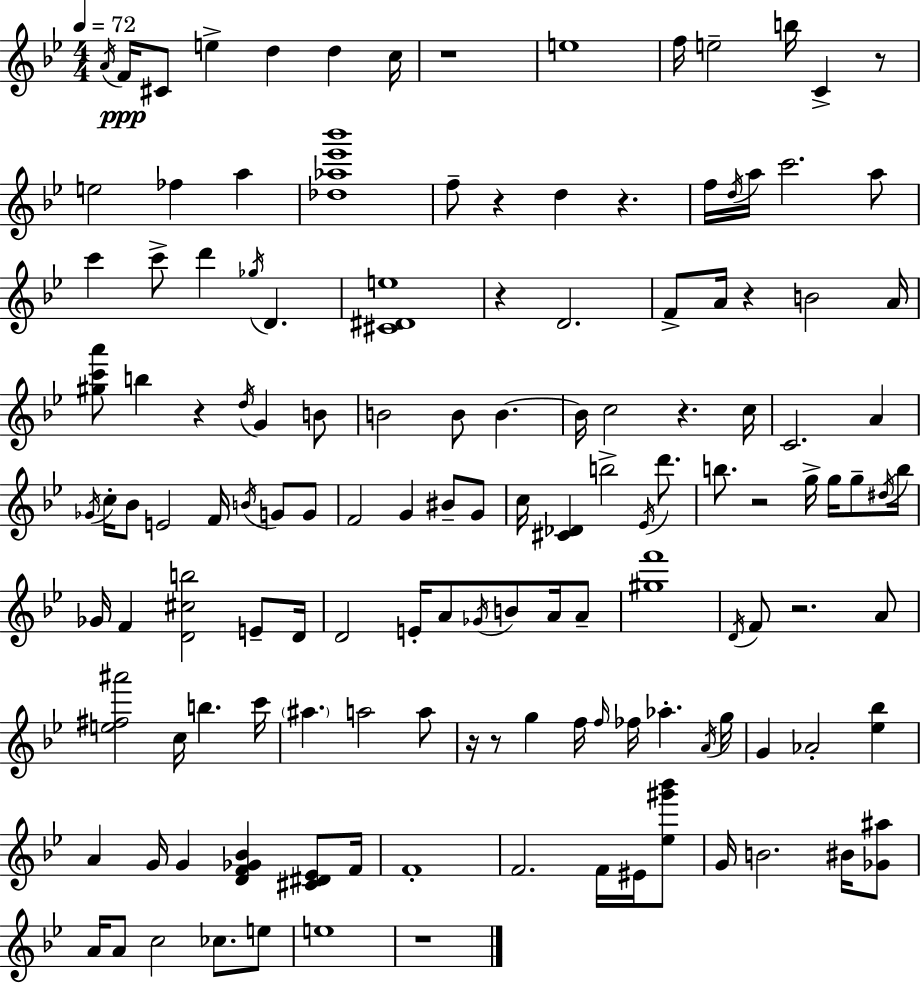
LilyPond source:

{
  \clef treble
  \numericTimeSignature
  \time 4/4
  \key bes \major
  \tempo 4 = 72
  \acciaccatura { a'16 }\ppp f'16 cis'8 e''4-> d''4 d''4 c''16 | r1 | e''1 | f''16 e''2-- b''16 c'4-> r8 | \break e''2 fes''4 a''4 | <des'' aes'' ees''' bes'''>1 | f''8-- r4 d''4 r4. | f''16 \acciaccatura { d''16 } a''16 c'''2. a''8 | \break c'''4 c'''8-> d'''4 \acciaccatura { ges''16 } d'4. | <cis' dis' e''>1 | r4 d'2. | f'8-> a'16 r4 b'2 a'16 | \break <gis'' c''' a'''>8 b''4 r4 \acciaccatura { d''16 } g'4 b'8 | b'2 b'8 b'4.~ | b'16 c''2 r4. c''16 | c'2. a'4 | \break \acciaccatura { ges'16 } c''16-. bes'8 e'2 f'16 \acciaccatura { b'16 } g'8 g'8 | f'2 g'4 bis'8-- g'8 | c''16 <cis' des'>4 b''2-> \acciaccatura { ees'16 } d'''8. | b''8. r2 g''16-> g''16 g''8-- \acciaccatura { dis''16 } b''16 | \break ges'16 f'4 <d' cis'' b''>2 e'8-- d'16 | d'2 e'16-. a'8 \acciaccatura { ges'16 } b'8 a'16 a'8-- | <gis'' f'''>1 | \acciaccatura { d'16 } f'8 r2. a'8 | \break <e'' fis'' ais'''>2 c''16 b''4. c'''16 | \parenthesize ais''4. a''2 a''8 | r16 r8 g''4 f''16 \grace { f''16 } fes''16 aes''4.-. \acciaccatura { a'16 } g''16 | g'4 aes'2-. <ees'' bes''>4 | \break a'4 g'16 g'4 <d' f' ges' bes'>4 <cis' dis' ees'>8 f'16 | f'1-. | f'2. f'16 eis'16 <ees'' gis''' bes'''>8 | g'16 b'2. bis'16 <ges' ais''>8 | \break a'16 a'8 c''2 ces''8. e''8 | e''1 | r1 | \bar "|."
}